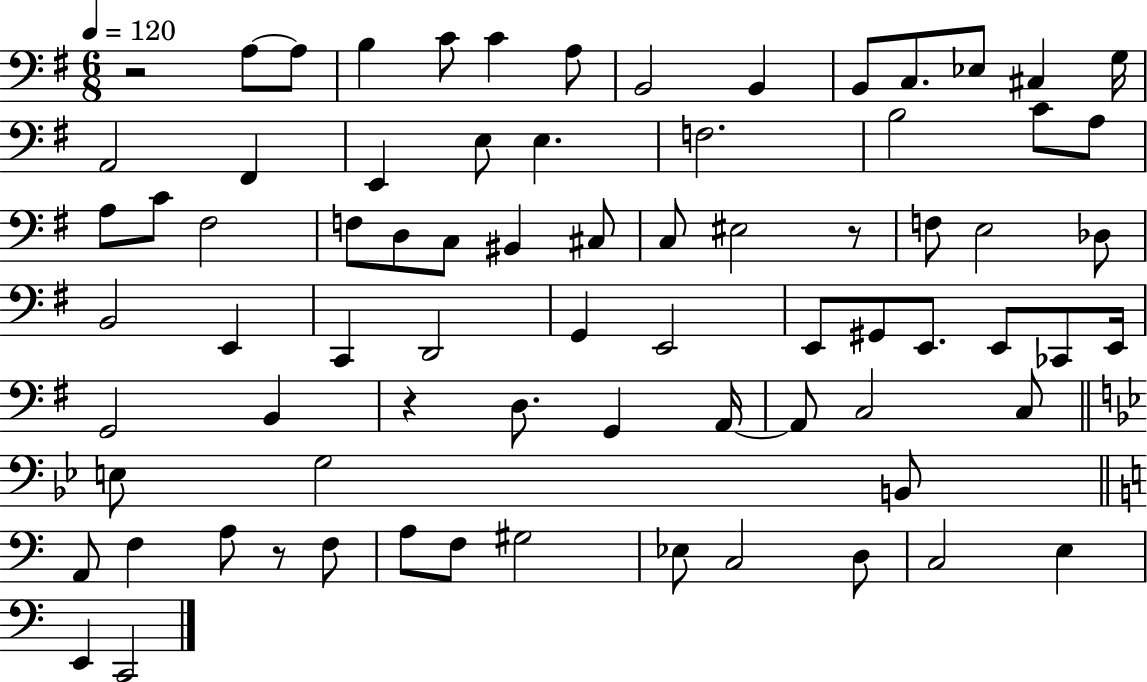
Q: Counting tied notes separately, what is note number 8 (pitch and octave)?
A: B2